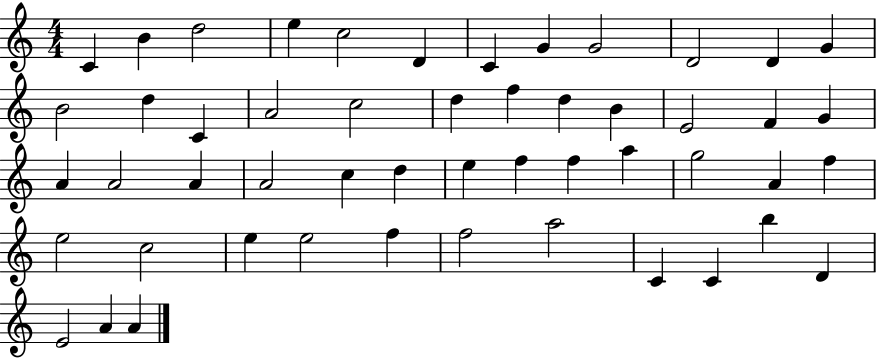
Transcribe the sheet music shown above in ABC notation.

X:1
T:
M:4/4
L:1/8
K:C
C2 B2 d4 | e2 c4 D2 | C2 G2 G4 | D4 D2 G2 |
B4 d2 C2 | A4 c4 | d2 f2 d2 B2 | E4 F2 G2 |
A2 A4 A2 | A4 c2 d2 | e2 f2 f2 a2 | g4 A2 f2 |
e4 c4 | e2 e4 f2 | f4 a4 | C2 C2 b2 D2 |
E4 A2 A2 |]